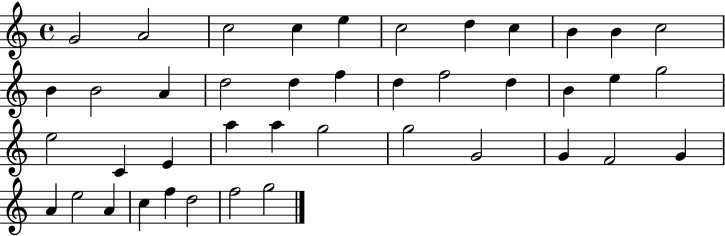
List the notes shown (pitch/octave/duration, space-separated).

G4/h A4/h C5/h C5/q E5/q C5/h D5/q C5/q B4/q B4/q C5/h B4/q B4/h A4/q D5/h D5/q F5/q D5/q F5/h D5/q B4/q E5/q G5/h E5/h C4/q E4/q A5/q A5/q G5/h G5/h G4/h G4/q F4/h G4/q A4/q E5/h A4/q C5/q F5/q D5/h F5/h G5/h